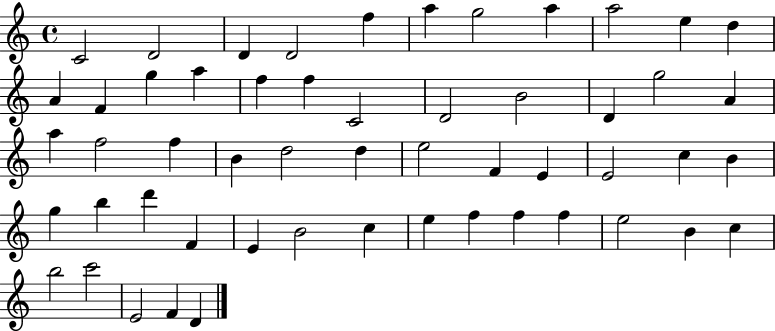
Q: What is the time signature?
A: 4/4